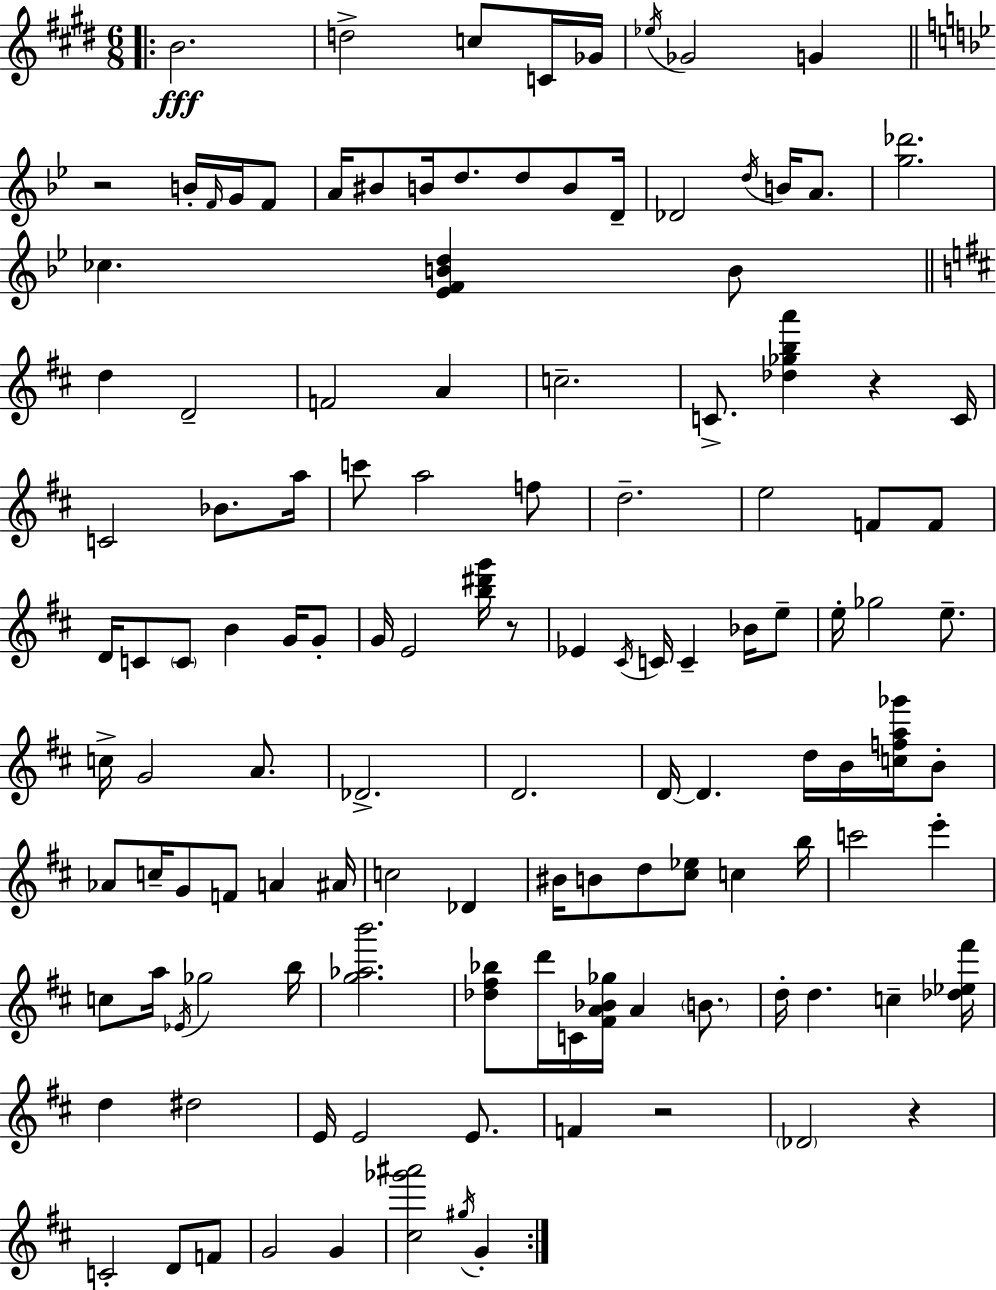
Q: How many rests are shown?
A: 5